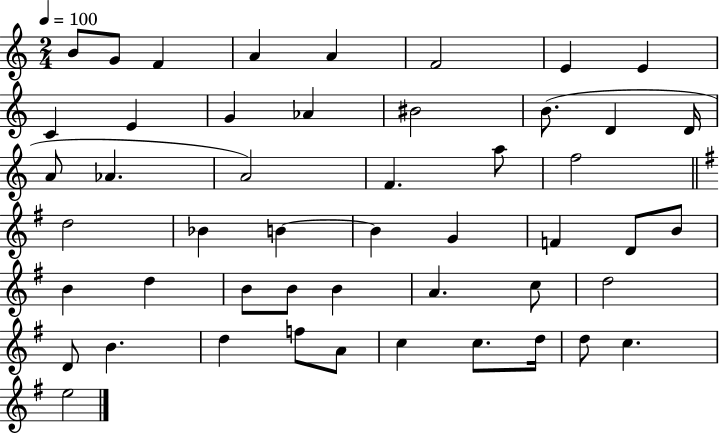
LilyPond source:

{
  \clef treble
  \numericTimeSignature
  \time 2/4
  \key c \major
  \tempo 4 = 100
  b'8 g'8 f'4 | a'4 a'4 | f'2 | e'4 e'4 | \break c'4 e'4 | g'4 aes'4 | bis'2 | b'8.( d'4 d'16 | \break a'8 aes'4. | a'2) | f'4. a''8 | f''2 | \break \bar "||" \break \key g \major d''2 | bes'4 b'4~ | b'4 g'4 | f'4 d'8 b'8 | \break b'4 d''4 | b'8 b'8 b'4 | a'4. c''8 | d''2 | \break d'8 b'4. | d''4 f''8 a'8 | c''4 c''8. d''16 | d''8 c''4. | \break e''2 | \bar "|."
}